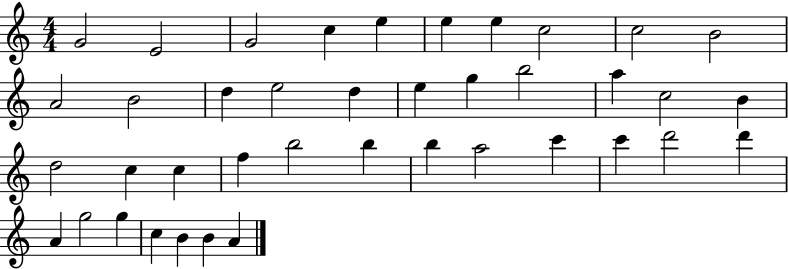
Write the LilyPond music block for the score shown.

{
  \clef treble
  \numericTimeSignature
  \time 4/4
  \key c \major
  g'2 e'2 | g'2 c''4 e''4 | e''4 e''4 c''2 | c''2 b'2 | \break a'2 b'2 | d''4 e''2 d''4 | e''4 g''4 b''2 | a''4 c''2 b'4 | \break d''2 c''4 c''4 | f''4 b''2 b''4 | b''4 a''2 c'''4 | c'''4 d'''2 d'''4 | \break a'4 g''2 g''4 | c''4 b'4 b'4 a'4 | \bar "|."
}